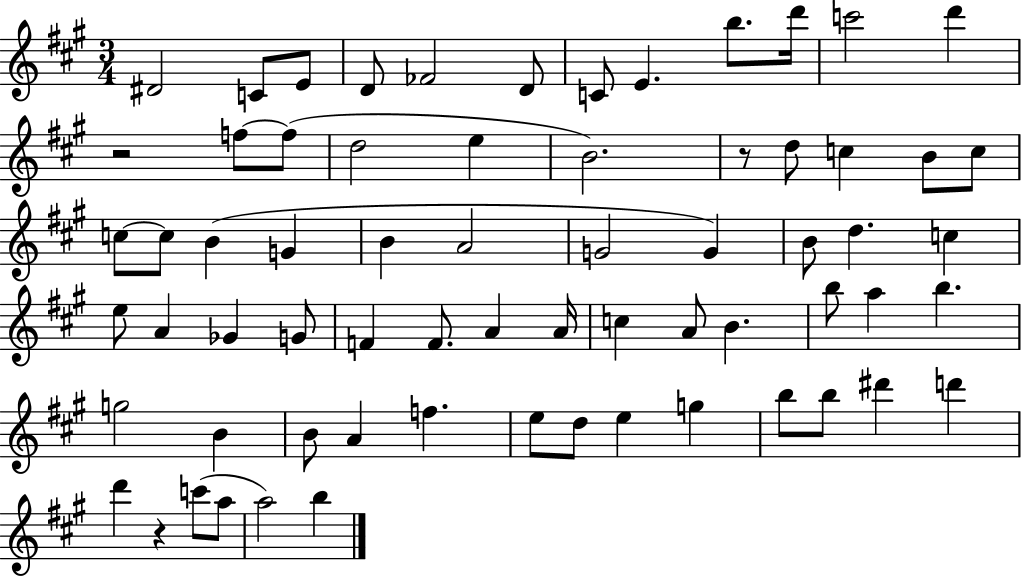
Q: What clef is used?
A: treble